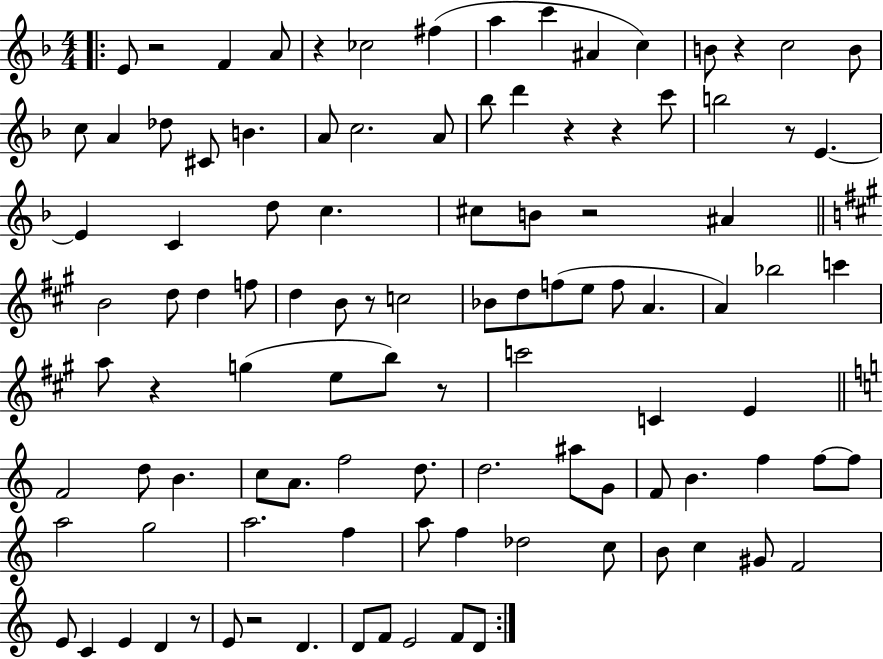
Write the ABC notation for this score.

X:1
T:
M:4/4
L:1/8
K:F
|: E z4 F2 A | z2 _c4 (^f2 | a2 c'2 ^A2 c2) | =B z2 c4 =B |
c A2 _d ^C =B3 | A c6 A | b d'2 z2 z2 c' | =b4 z E3- |
E2 C2 d c3 | ^c =B z4 ^A2 ||
K:A
B4 d d2 =f | d2 B z =c4 | _B d (=f e =f A3 | A2) _b4 =c'2 |
a z2 (=g2 e b) z | =c'4 =C2 E2 ||
K:Am
F4 d B3 | c A3/2 f4 d3/2 | d6 ^a G | F B3 f2 f- f |
a4 g4 | a6 f2 | a f2 _d4 c | B c2 ^G F4 |
E C2 E2 D2 z | E z4 D3 | D F E4 F D :|